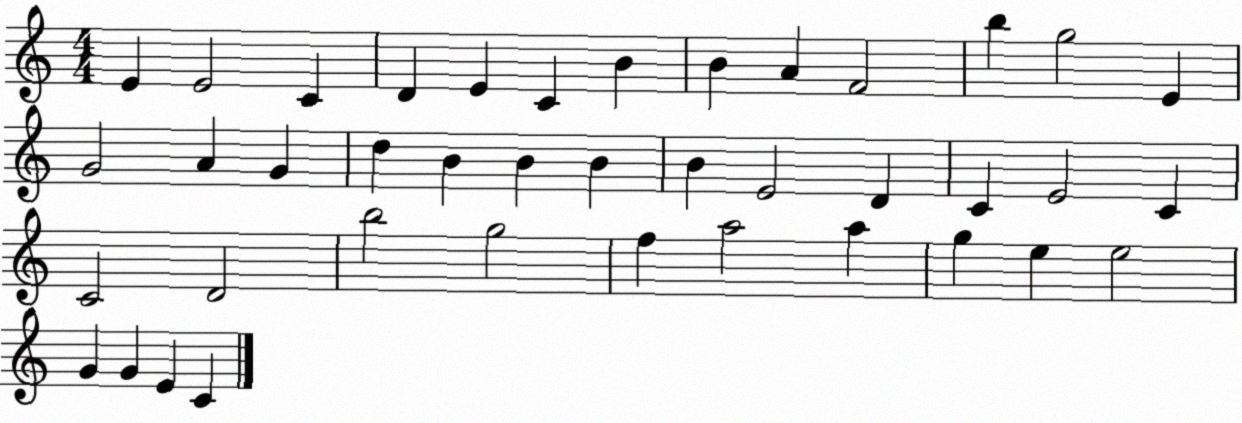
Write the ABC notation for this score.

X:1
T:
M:4/4
L:1/8
K:C
E2 E4 C2 | D2 E2 C2 B2 | B2 A2 F4 | b2 g4 E2 |
G4 A2 G2 | d2 B2 B2 B2 | B2 E4 D2 | C2 E4 C2 |
C4 D4 | b4 g4 | f2 a4 a2 | g2 e2 e4 |
G2 G2 E2 C2 |]